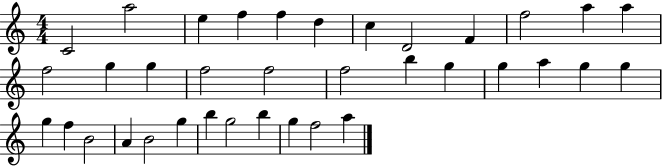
X:1
T:
M:4/4
L:1/8
K:C
C4 a4 | e2 f2 f2 d2 | c2 D4 F2 | f4 a2 a2 |
f4 g2 g2 | f4 f4 | f4 b2 g2 | g2 a2 g2 g2 |
g2 f2 B4 | A2 B4 g2 | b2 g4 b2 | g2 f4 a2 |]